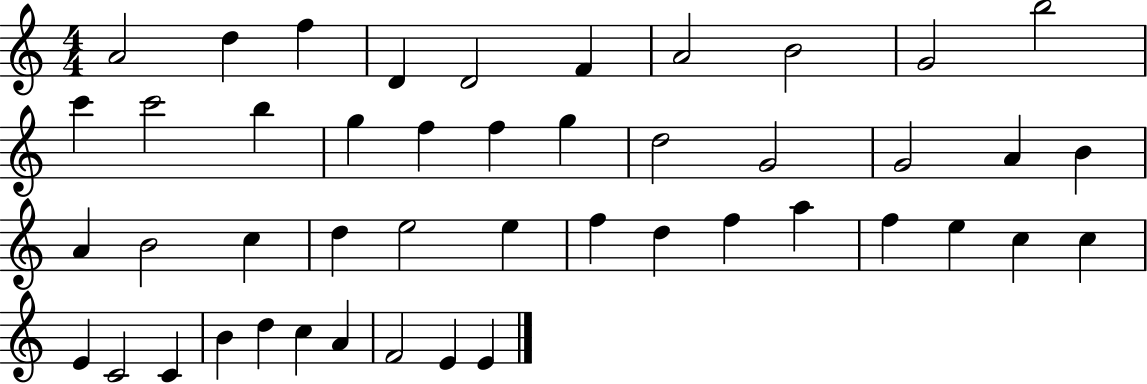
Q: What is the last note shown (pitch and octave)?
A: E4